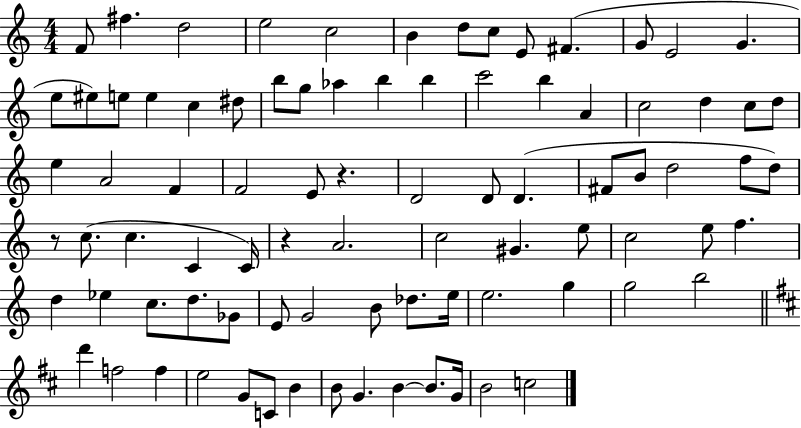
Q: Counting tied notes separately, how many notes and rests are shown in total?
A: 86